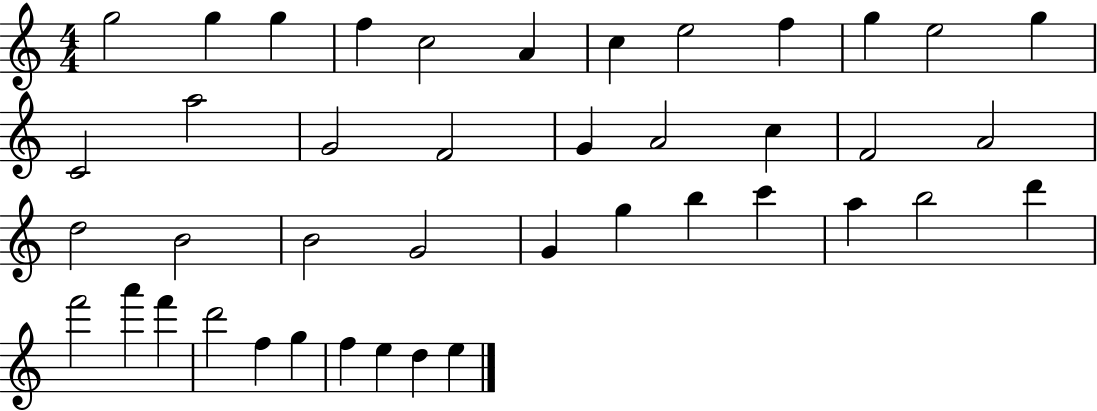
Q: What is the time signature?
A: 4/4